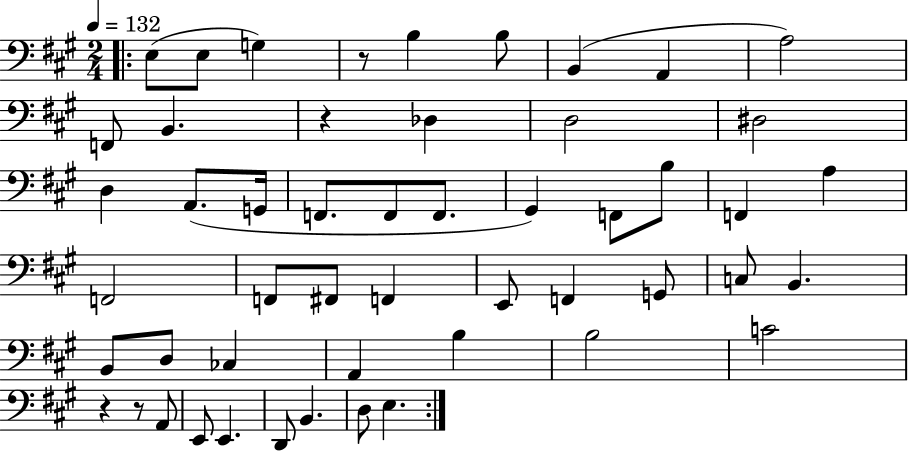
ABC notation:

X:1
T:
M:2/4
L:1/8
Q:1/4=132
K:A clef=bass
|: (E, E, =G,2) | z B,2 B, | (B,,2 A,,2 | A,4) |
=F,, B,,3 | z2 _D,2 | D,4 | ^D,4 |
D,2 (A,,3/2 =G,,/2 | =F,,3/2 =F,, =F,,3/2 | G,,2) =F,, B, | =F,,2 A,2 |
=F,,4 | =F,, ^F,, =F,,2 | E,, =F,,2 =G,, | =C, B,,3 |
B,, D, _C,2 | A,,2 B,2 | B,4 | =C4 |
z2 z A,, | E,, E,,3 | D,, B,,3 | D, E,3 :|